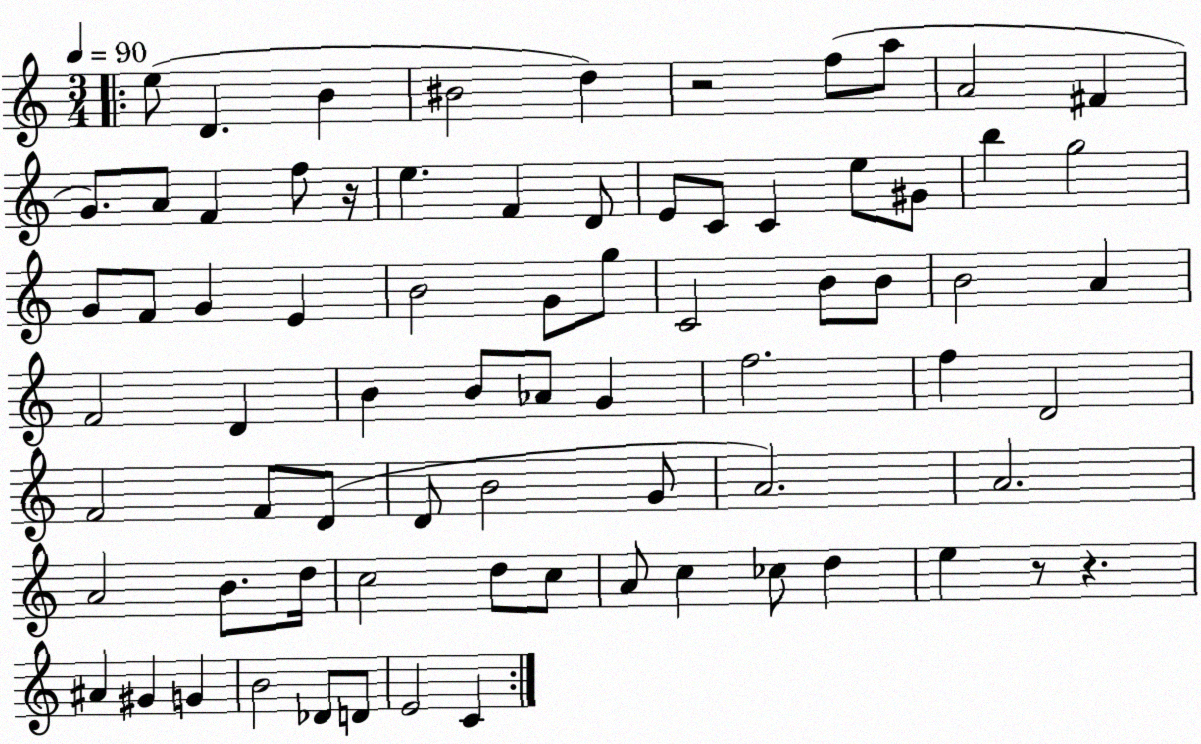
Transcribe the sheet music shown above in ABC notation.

X:1
T:
M:3/4
L:1/8
Q:1/4=90
K:C
|: (e D3 B2 | ^B4 d2) | z4 (f a | A4 ^F2 |
G3/2) A F2 f z/2 | e3 F2 D | E C C2 e ^G | b2 g4 |
G F G2 E2 | B4 G g | C4 B B | B4 A2 |
F4 D2 | B2 B _A G2 | f6 | f2 D4 |
F4 F (D | D B4 G | A6) | A6 |
A4 B3/2 d/2 | c4 d c | A c2 _c d2 | e2 z z3 |
^A2 ^G2 =G2 | B4 _D =D | E4 C2 :|